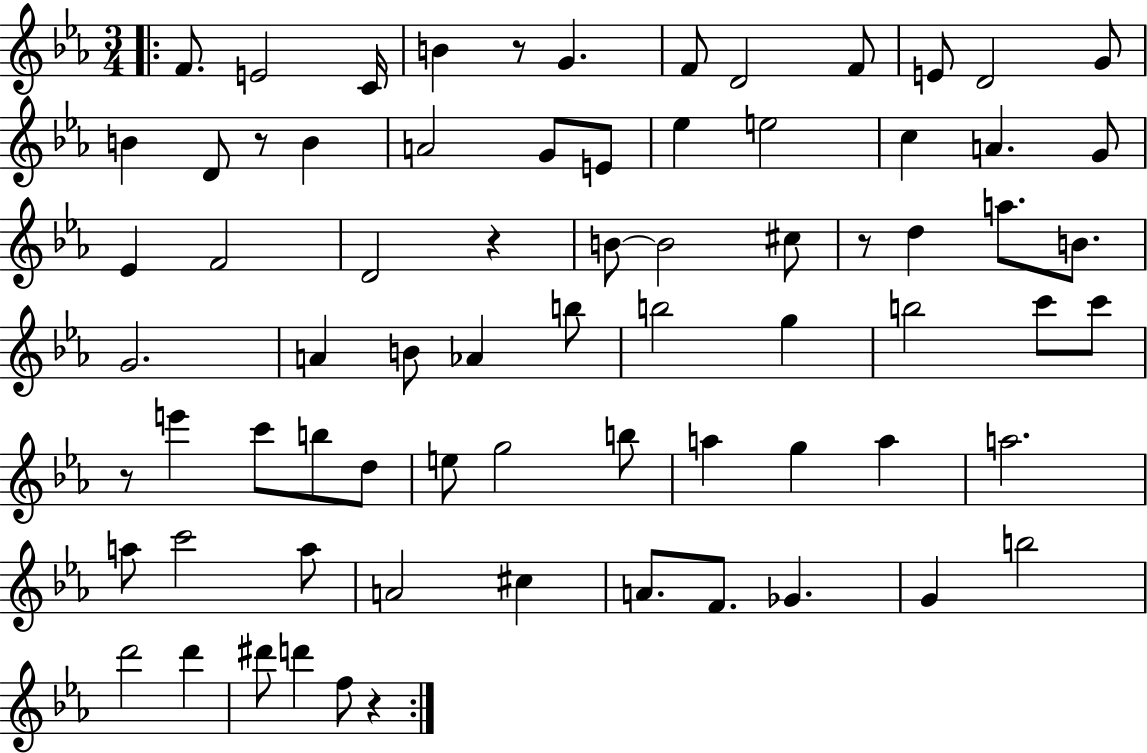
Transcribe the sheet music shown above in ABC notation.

X:1
T:
M:3/4
L:1/8
K:Eb
|: F3/2 =E4 C/2 | =B2 z G3 | F D4 F | =E D4 G |
=B2 D z =B2 | =A4 G =E | e2 =e4 | c2 =A3 G |
E2 F4 | D4 z2 | =B- =B4 ^c | z d2 =a3/2 =B3/2 |
G6 | =A2 =B _A2 =b | =b4 g2 | =b4 c' c' |
z =e'2 c' =b d | =e g4 =b | =a2 g2 =a2 | =a6 |
=a c'4 =a | =A4 ^c2 | =A3/2 F3/2 _G3 | G2 =b4 |
d'4 d'2 | ^d' =d'2 f z2 :|